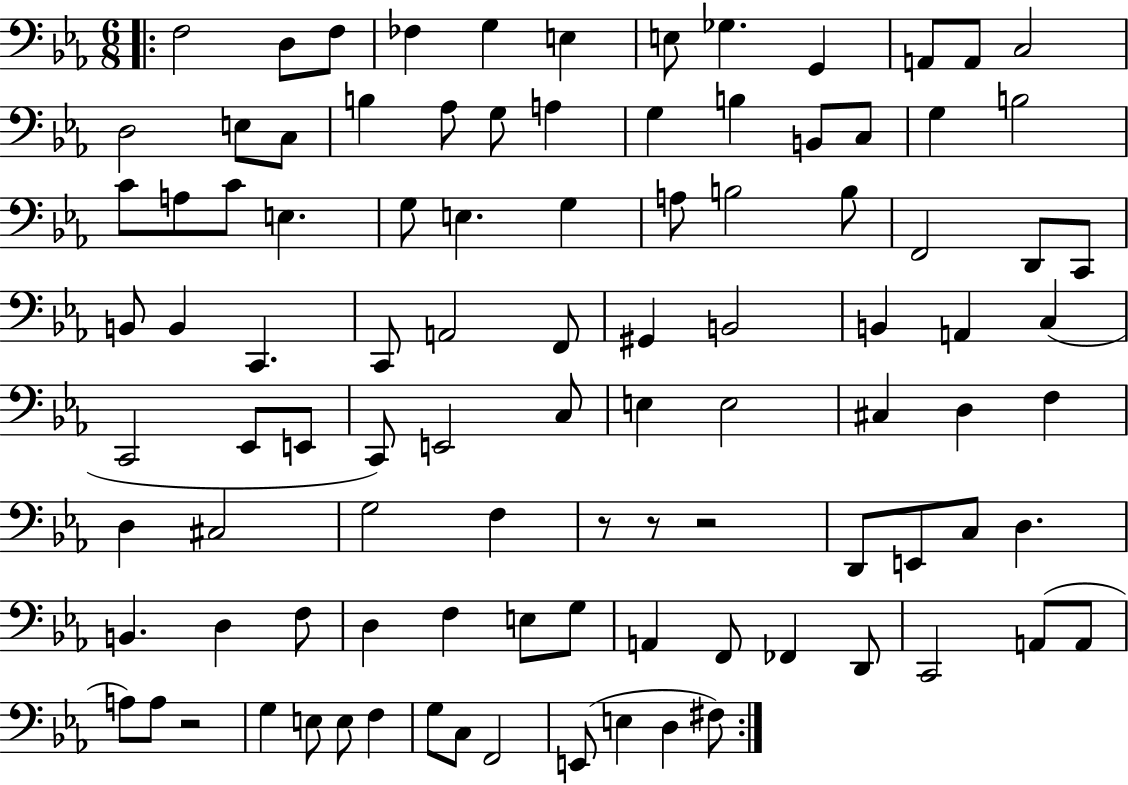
F3/h D3/e F3/e Fb3/q G3/q E3/q E3/e Gb3/q. G2/q A2/e A2/e C3/h D3/h E3/e C3/e B3/q Ab3/e G3/e A3/q G3/q B3/q B2/e C3/e G3/q B3/h C4/e A3/e C4/e E3/q. G3/e E3/q. G3/q A3/e B3/h B3/e F2/h D2/e C2/e B2/e B2/q C2/q. C2/e A2/h F2/e G#2/q B2/h B2/q A2/q C3/q C2/h Eb2/e E2/e C2/e E2/h C3/e E3/q E3/h C#3/q D3/q F3/q D3/q C#3/h G3/h F3/q R/e R/e R/h D2/e E2/e C3/e D3/q. B2/q. D3/q F3/e D3/q F3/q E3/e G3/e A2/q F2/e Fb2/q D2/e C2/h A2/e A2/e A3/e A3/e R/h G3/q E3/e E3/e F3/q G3/e C3/e F2/h E2/e E3/q D3/q F#3/e